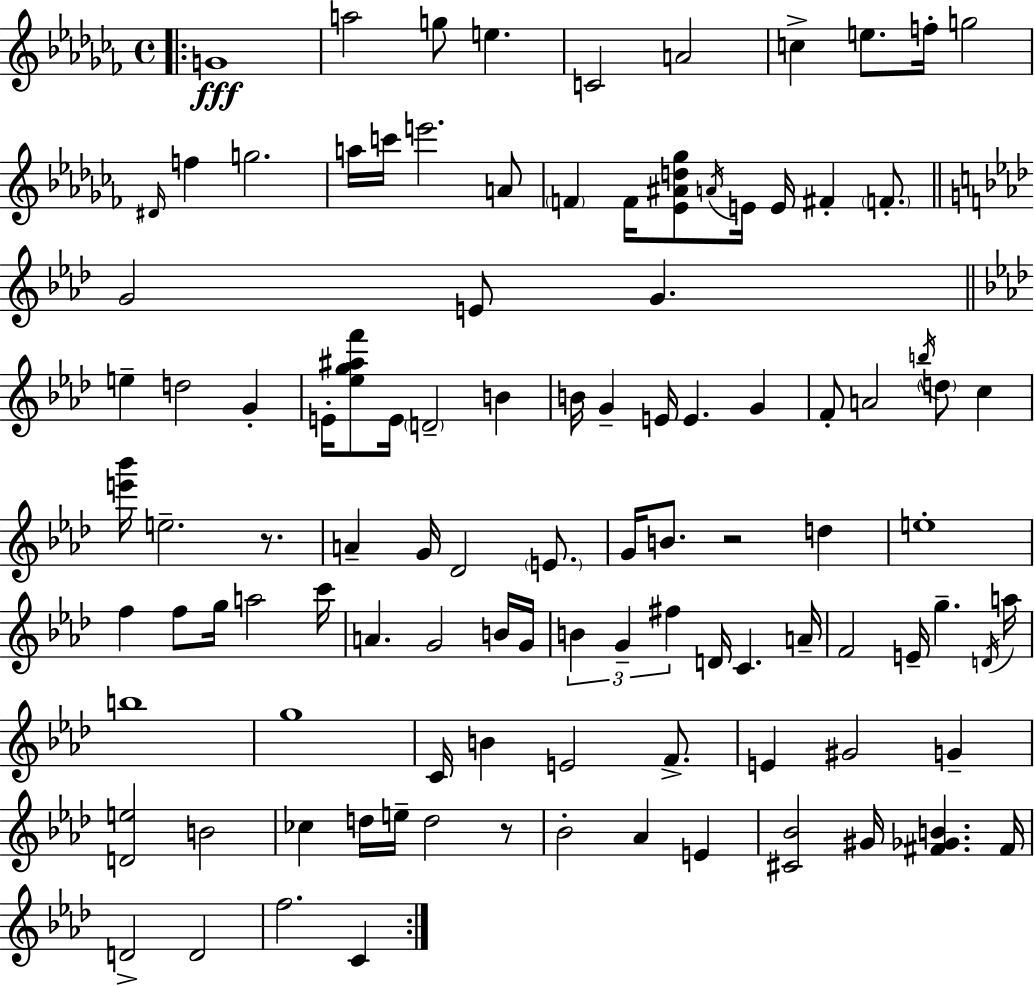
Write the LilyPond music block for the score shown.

{
  \clef treble
  \time 4/4
  \defaultTimeSignature
  \key aes \minor
  \repeat volta 2 { \bar ".|:" g'1\fff | a''2 g''8 e''4. | c'2 a'2 | c''4-> e''8. f''16-. g''2 | \break \grace { dis'16 } f''4 g''2. | a''16 c'''16 e'''2. a'8 | \parenthesize f'4 f'16 <ees' ais' d'' ges''>8 \acciaccatura { a'16 } e'16 e'16 fis'4-. \parenthesize f'8.-. | \bar "||" \break \key f \minor g'2 e'8 g'4. | \bar "||" \break \key aes \major e''4-- d''2 g'4-. | e'16-. <ees'' g'' ais'' f'''>8 e'16 \parenthesize d'2-- b'4 | b'16 g'4-- e'16 e'4. g'4 | f'8-. a'2 \acciaccatura { b''16 } \parenthesize d''8 c''4 | \break <e''' bes'''>16 e''2.-- r8. | a'4-- g'16 des'2 \parenthesize e'8. | g'16 b'8. r2 d''4 | e''1-. | \break f''4 f''8 g''16 a''2 c'''16 | a'4. g'2 b'16 g'16 | \tuplet 3/2 { b'4 g'4-- fis''4 } d'16 c'4. a'16-- | f'2 e'16-- g''4.-- \acciaccatura { d'16 } a''16 | \break b''1 | g''1 | c'16 b'4 e'2 f'8.-> | e'4 gis'2 g'4-- | \break <d' e''>2 b'2 | ces''4 d''16 e''16-- d''2 r8 | bes'2-. aes'4 e'4 | <cis' bes'>2 gis'16 <fis' ges' b'>4. fis'16 | \break d'2-> d'2 | f''2. c'4 | }
}